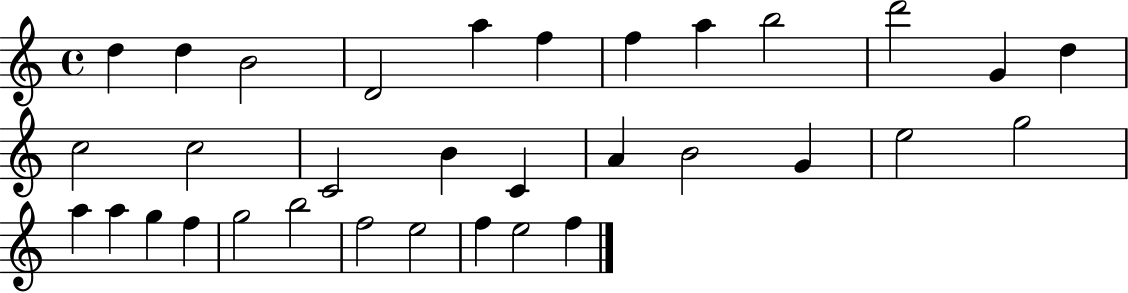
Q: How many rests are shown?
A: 0